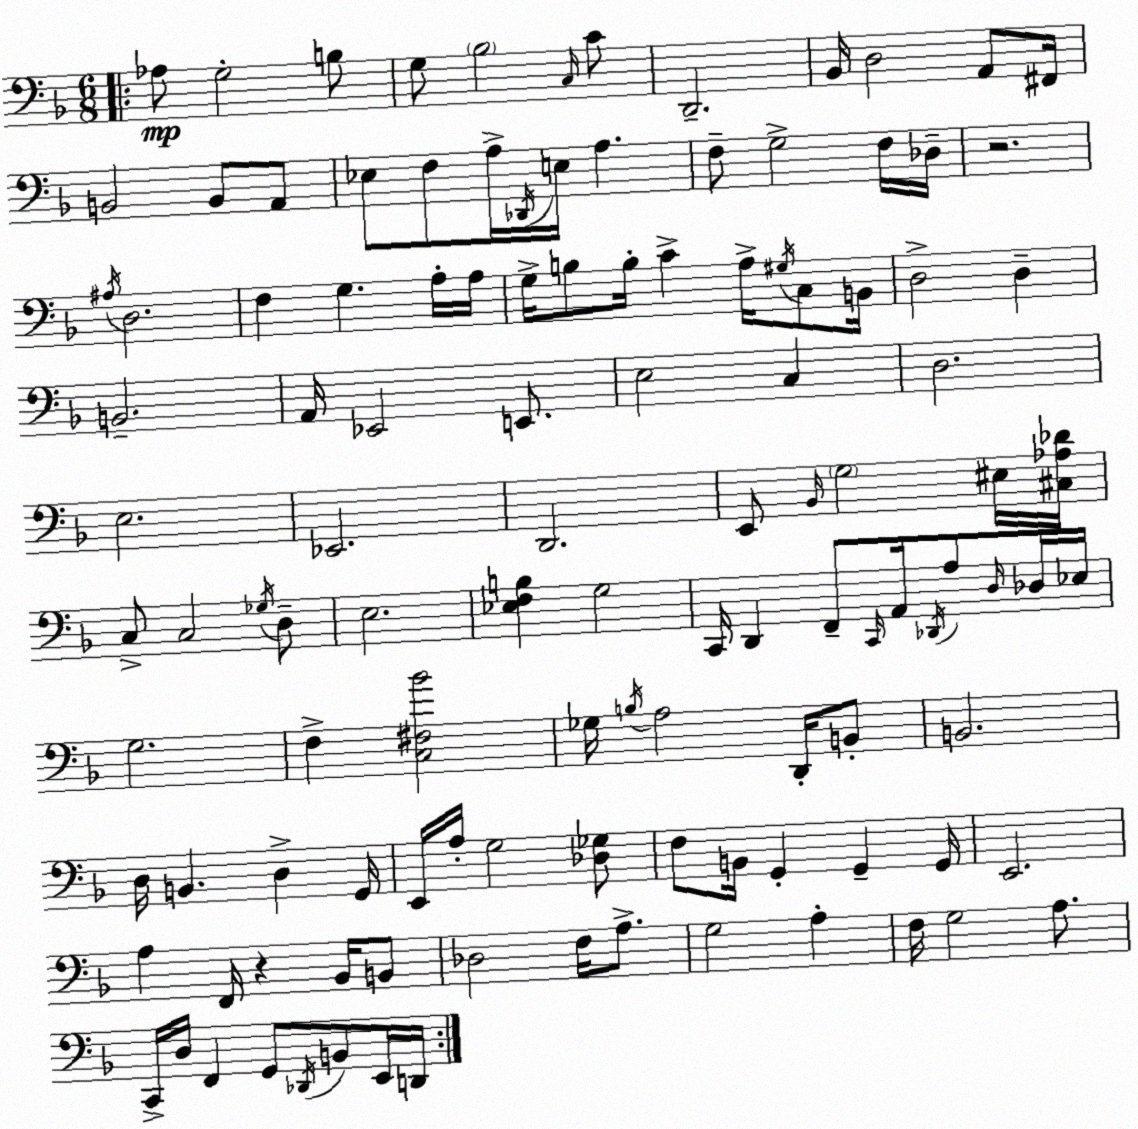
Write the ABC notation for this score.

X:1
T:
M:6/8
L:1/8
K:Dm clef=bass
|: !mp!_A, .G,4 =B, | G, B,4 {C,/2} C | !tenuto!D,,6 | B,,/2 D,4 A,, ^F,,/2 |
=B,,4 =B,, A,, | _E, F, !accent!A,/2 {/_D,,/2} =E,/2 A,3 | !tenuto!F, !accent!G,4 F,/2 !tenuto!_D,/2 | z6 |
{/^A,/2} D,6 | F,2 G,3 .A,/2 A,/2 | !accent!G,/2 =B, .=B,/2 !accent!C2 !accent!A,/2 {/^G,/2} C, =B,,/2 | !accent!D,4 !tenuto!D,2 |
!tenuto!=B,,6 | A,,/2 _E,,4 =E,,3/2 | E,4 C,2 | D,6 |
E,6 | _E,,6 | D,,6 | E,, {B,,/2} G,4 ^E,/2 [^C,_A,_D]/2 |
!accent!C, C,4 {/_G,/2} !tenuto!D, | E,6 | [_E,F,=B,]2 G,4 | C,,/2 D,,2 !tenuto!F,, {C,,/2} A,,/2 {/_D,,/2} A, {=D,/2} _D,/2 _E,/2 |
G,6 | !accent!F,2 [C,^F,B]4 | _G,/2 {/=B,/2} A,4 .D,,/2 .=B,, | =B,,6 |
D,/2 =B,,3 !accent!D,2 G,,/2 | E,,/2 .A,/2 G,4 [_D,_G,] | F, =B,,/2 .G,,2 !tenuto!G,,2 G,,/2 | E,,6 |
A,2 F,,/2 z2 B,,/2 =B,, | _D,4 F,/2 !accent!A,3/2 | G,4 .A,2 | F,/2 G,4 A,3/2 |
!accent!C,,/2 D,/2 F,,2 G,, {/_D,,/2} =B,, E,,/2 =D,,/2 :|